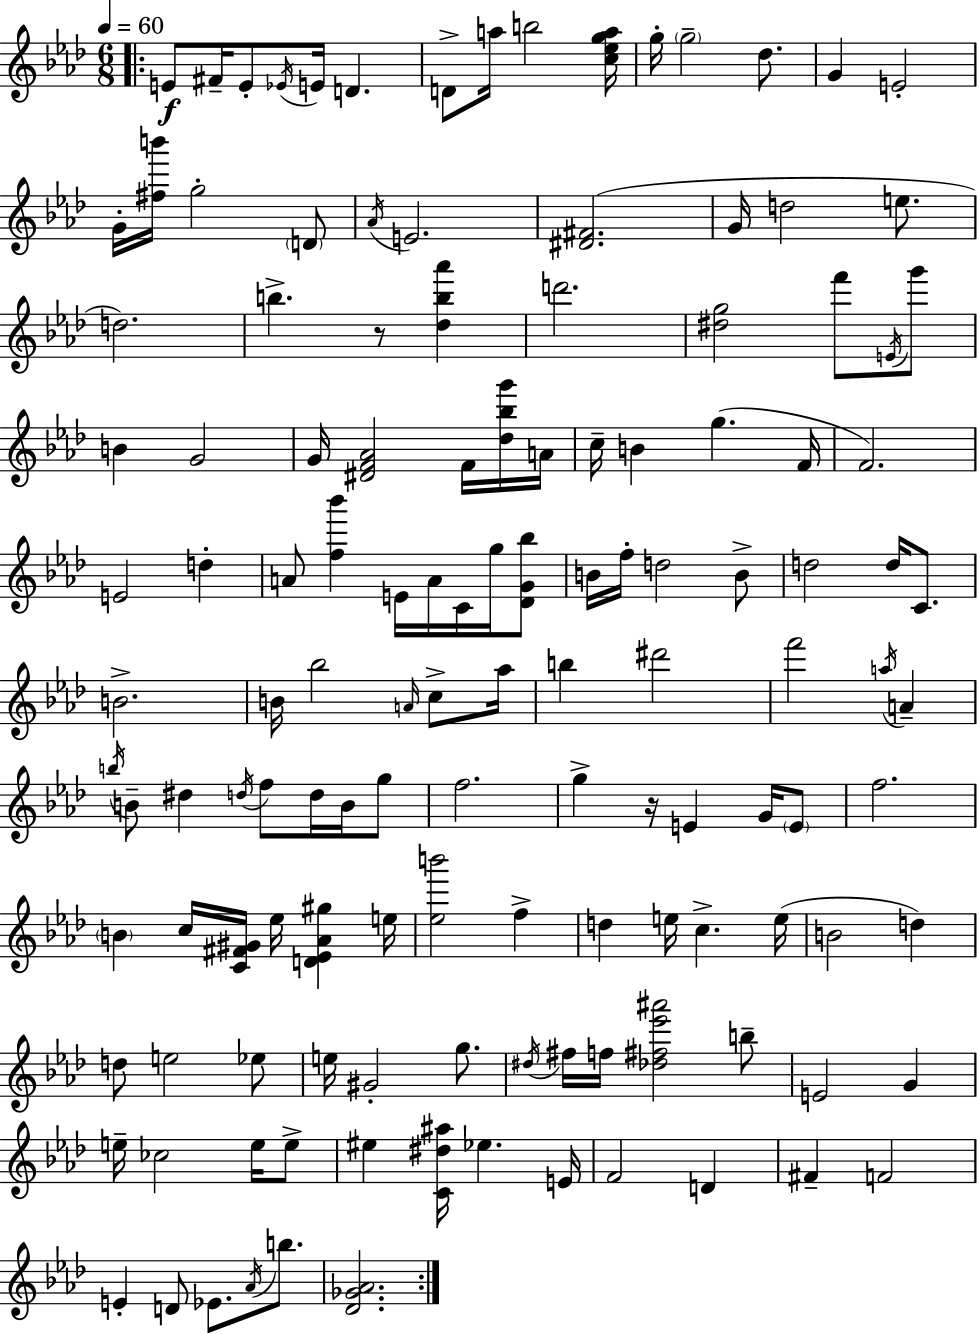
{
  \clef treble
  \numericTimeSignature
  \time 6/8
  \key f \minor
  \tempo 4 = 60
  \repeat volta 2 { \bar ".|:" e'8\f fis'16-- e'8-. \acciaccatura { ees'16 } e'16 d'4. | d'8-> a''16 b''2 <c'' ees'' g'' a''>16 | g''16-. \parenthesize g''2-- des''8. | g'4 e'2-. | \break g'16-. <fis'' b'''>16 g''2-. \parenthesize d'8 | \acciaccatura { aes'16 } e'2. | <dis' fis'>2.( | g'16 d''2 e''8. | \break d''2.) | b''4.-> r8 <des'' b'' aes'''>4 | d'''2. | <dis'' g''>2 f'''8 \acciaccatura { e'16 } g'''8 | \break b'4 g'2 | g'16 <dis' f' aes'>2 f'16 <des'' bes'' g'''>16 a'16 | c''16-- b'4 g''4.( f'16 | f'2.) | \break e'2 d''4-. | a'8 <f'' bes'''>4 e'16 a'16 c'16 g''16 <des' g' bes''>8 | b'16 f''16-. d''2 b'8-> | d''2 d''16 c'8. | \break b'2.-> | b'16 bes''2 \grace { a'16 } c''8-> aes''16 | b''4 dis'''2 | f'''2 \acciaccatura { a''16 } a'4-- | \break \acciaccatura { b''16 } b'8-- dis''4 \acciaccatura { d''16 } f''8 d''16 b'16 g''8 | f''2. | g''4-> r16 e'4 g'16 \parenthesize e'8 | f''2. | \break \parenthesize b'4 c''16 <c' fis' gis'>16 ees''16 <d' ees' aes' gis''>4 e''16 | <ees'' b'''>2 f''4-> | d''4 e''16 c''4.-> e''16( | b'2 d''4) | \break d''8 e''2 ees''8 | e''16 gis'2-. g''8. | \acciaccatura { dis''16 } fis''16 f''16 <des'' fis'' ees''' ais'''>2 b''8-- | e'2 g'4 | \break e''16-- ces''2 e''16 e''8-> | eis''4 <c' dis'' ais''>16 ees''4. e'16 | f'2 d'4 | fis'4-- f'2 | \break e'4-. d'8 ees'8. \acciaccatura { aes'16 } b''8. | <des' ges' aes'>2. | }
}